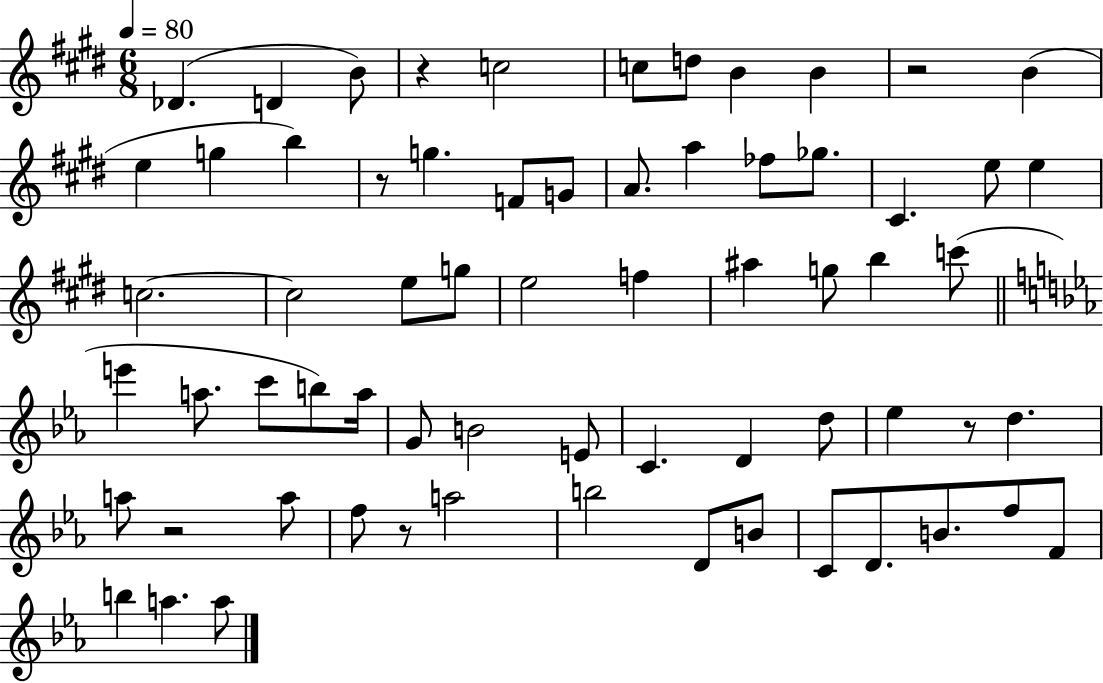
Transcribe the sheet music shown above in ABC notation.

X:1
T:
M:6/8
L:1/8
Q:1/4=80
K:E
(_D3 =D2 B) | z2 =c4 | =c =d B2 B2 | z4 (B2 |
e2 =g2 b2) | z =g3 =F =G | A3/2 a2 _f _g3/2 | C3 e e2 |
=c6- | =c4 e =g | e4 =f2 | ^a2 =g b2 (=c' ||
K:Eb
=e'2 =a3/2 c' =b) =a/2 | G =B4 =E | C3 D2 d | e2 z d3 |
=a z4 =a | f z =a4 | =b4 D =B | C D3/2 =B3/2 f F |
=b2 =a3 =a |]